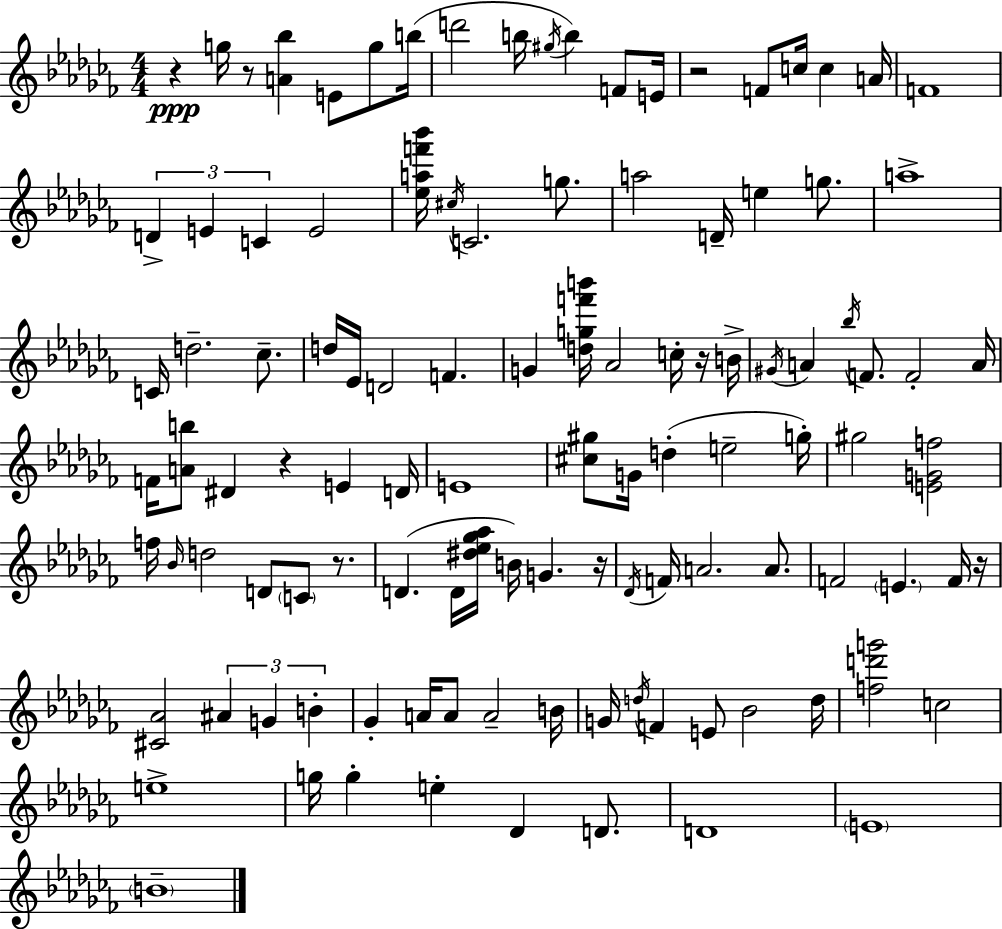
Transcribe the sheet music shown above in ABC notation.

X:1
T:
M:4/4
L:1/8
K:Abm
!ppp!z2 =g/2 z [=Ab]2 =E =g (=b/2 | =d'4 =b/2 {/^g/2} =b2) =F =E/2 | z4 =F =c/2 =c2 =A/2 | =F8 |
(3!accent!=D2 =E2 =C2 =E4 | [e=a=f'b']/2 {/^c/2} =C6 =g3/2 | =a4 !tenuto!=D/2 =e2 =g3/2 | !accent!=a8 |
=C/2 !tenuto!=d6 !tenuto!_c3/2 | =d/2 E/2 =D4 =F3 | =G2 [=d=g=f'=b']/2 A4 .=c/2 z/2 !accent!=B/2 | {/^G/2} =A2 {/b/2} =F3/2 .=F4 =A/2 |
=F/2 [=A=b] ^D2 z2 =E2 =D/2 | =E8 | [^c^g] =G/2 (.=d2 !tenuto!=e4 .=g/2) | ^g4 [=E=G=f]4 |
=f/2 {B/2} =d4 =D =C z3/2 | (=D3 =D/2 [^dega]/2 =B/2) =G3 z/2 | {/D/2} =F/2 =A6 =A3/2 | =F4 =E3 =F/2 z/2 |
[^CA]4 (3^A2 =G2 .=B2 | .G2 =A/2 =A !tenuto!=A4 =B/2 | =G/2 {/=d/2} =F2 =E B4 =d/2 | [=f=d'=g']4 =c4 |
!accent!=e8 | =g/2 .=g2 .=e2 D2 =D3/2 | =D8 | =E8 |
!tenuto!=B8 |]